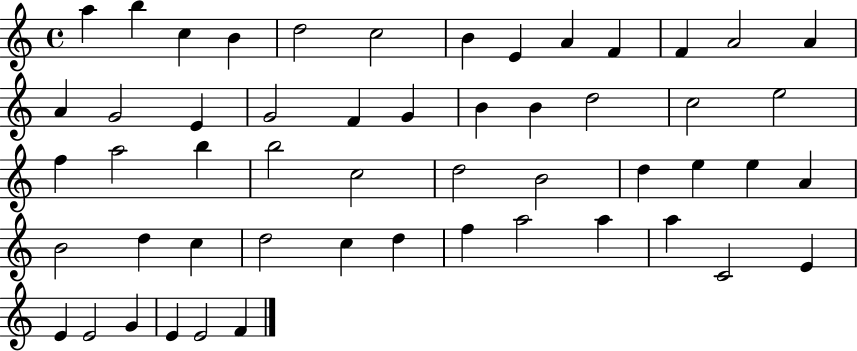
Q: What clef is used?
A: treble